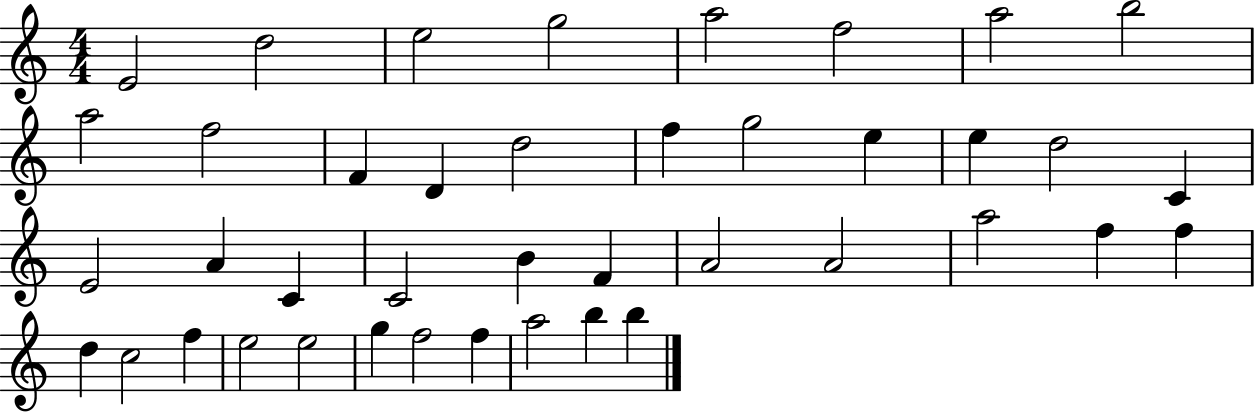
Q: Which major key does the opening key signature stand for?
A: C major